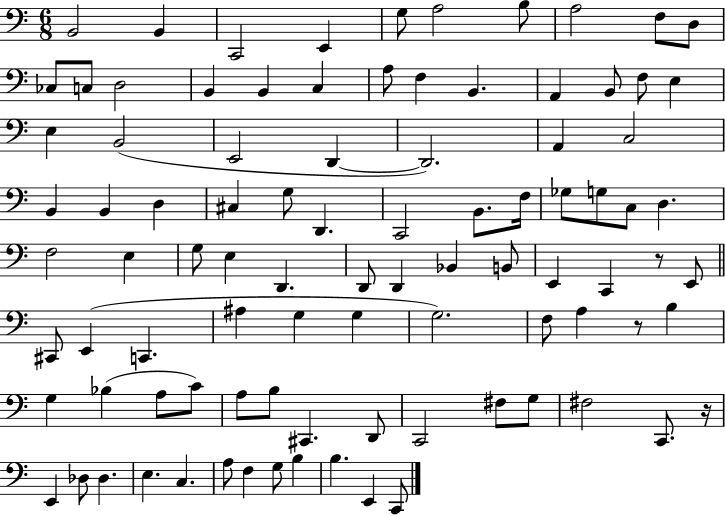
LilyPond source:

{
  \clef bass
  \numericTimeSignature
  \time 6/8
  \key c \major
  b,2 b,4 | c,2 e,4 | g8 a2 b8 | a2 f8 d8 | \break ces8 c8 d2 | b,4 b,4 c4 | a8 f4 b,4. | a,4 b,8 f8 e4 | \break e4 b,2( | e,2 d,4~ | d,2.) | a,4 c2 | \break b,4 b,4 d4 | cis4 g8 d,4. | c,2 b,8. f16 | ges8 g8 c8 d4. | \break f2 e4 | g8 e4 d,4. | d,8 d,4 bes,4 b,8 | e,4 c,4 r8 e,8 | \break \bar "||" \break \key c \major cis,8 e,4( c,4. | ais4 g4 g4 | g2.) | f8 a4 r8 b4 | \break g4 bes4( a8 c'8) | a8 b8 cis,4. d,8 | c,2 fis8 g8 | fis2 c,8. r16 | \break e,4 des8 des4. | e4. c4. | a8 f4 g8 b4 | b4. e,4 c,8 | \break \bar "|."
}